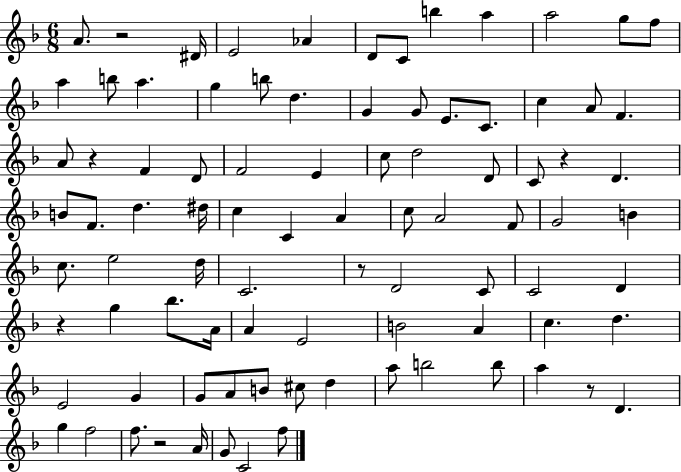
A4/e. R/h D#4/s E4/h Ab4/q D4/e C4/e B5/q A5/q A5/h G5/e F5/e A5/q B5/e A5/q. G5/q B5/e D5/q. G4/q G4/e E4/e. C4/e. C5/q A4/e F4/q. A4/e R/q F4/q D4/e F4/h E4/q C5/e D5/h D4/e C4/e R/q D4/q. B4/e F4/e. D5/q. D#5/s C5/q C4/q A4/q C5/e A4/h F4/e G4/h B4/q C5/e. E5/h D5/s C4/h. R/e D4/h C4/e C4/h D4/q R/q G5/q Bb5/e. A4/s A4/q E4/h B4/h A4/q C5/q. D5/q. E4/h G4/q G4/e A4/e B4/e C#5/e D5/q A5/e B5/h B5/e A5/q R/e D4/q. G5/q F5/h F5/e. R/h A4/s G4/e C4/h F5/e